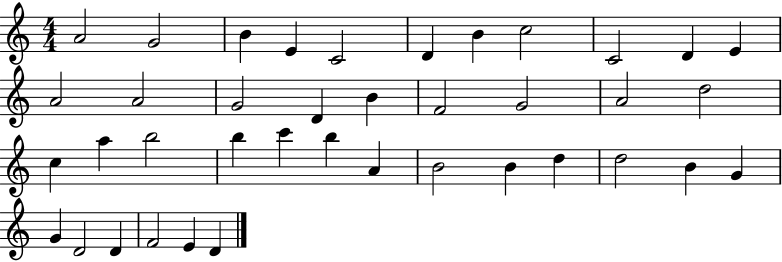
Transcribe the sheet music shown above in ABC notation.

X:1
T:
M:4/4
L:1/8
K:C
A4 G4 | B2 E2 C4 | D2 B2 c4 | C4 D2 E2 |
A4 A4 | G4 D2 B2 | F4 G4 | A4 d4 |
c2 a2 b4 | b2 c'2 b2 A2 | B4 B2 d2 | d4 B2 G2 |
G2 D4 D2 | F4 E2 D2 |]